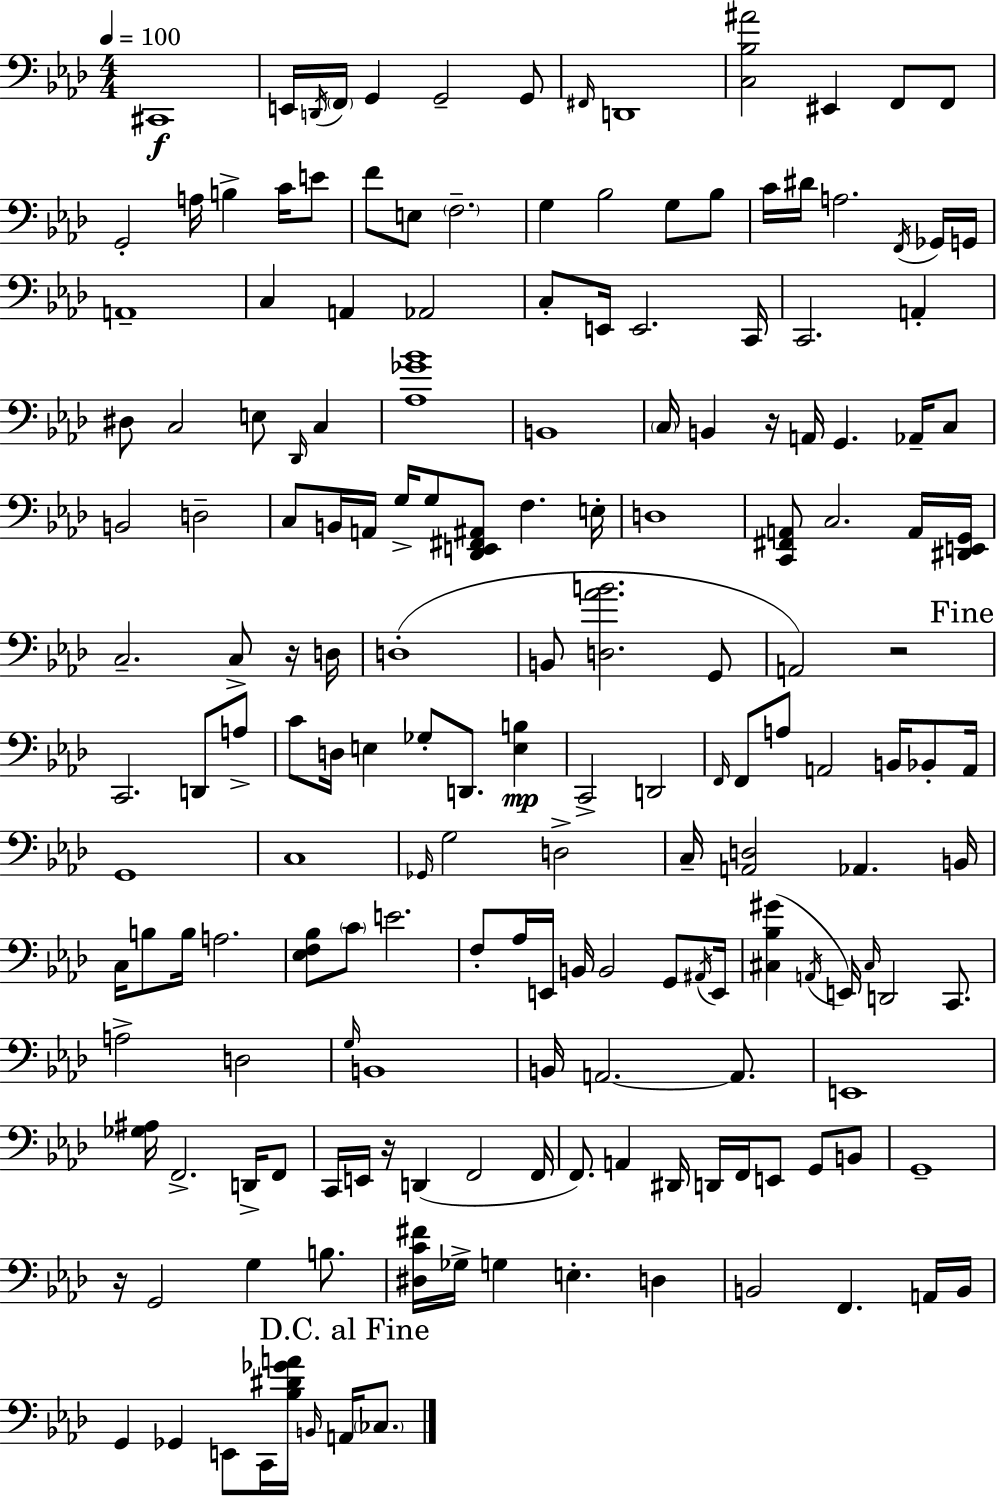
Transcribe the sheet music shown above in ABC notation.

X:1
T:
M:4/4
L:1/8
Q:1/4=100
K:Ab clef=bass
!f!^C,,8 | =E,,/2 {/=D,,/2} F,,/2 G,,2 !tenuto!G,,4 G,, | {^F,,/2} =D,,8 | [C,B,^A]4 ^E,,2 F,, F,, |
.G,,4 =A,/2 !accent!=B,2 C/2 =E | F =E, !tenuto!F,6 | G,2 B,4 G, B, | C/2 ^D/2 =A,6 {/F,,/2} _G,,/2 =G,,/2 |
!tenuto!=A,,8 | C,2 =A,,2 _A,,4 | .C, =E,,/2 =E,,6 C,,/2 | C,,6 .=A,,2 |
^D, C,4 =E, {_D,,/2} C,2 | [A,_GB]8 | =B,,8 | C,/2 =B,,2 z/2 =A,,/2 G,,3 !tenuto!_A,,/2 C, |
=B,,4 !tenuto!=D,4 | C, =B,,/2 =A,,/2 !accent!G,/2 G, [D,,=E,,^F,,^A,,] =F,3 .=E,/2 | =D,8 | [C,,^F,,=A,,] C,6 =A,,/2 [^D,,=E,,G,,]/2 |
!tenuto!C,6 !accent!C, z/2 =D,/2 | (.=D,8 | =B,, [=D,A=B]6 G,, | =A,,4) z4 "^Fine"|
C,,6 =D,, !accent!=A, | C =D,/2 =E,2 ._G, =D,,3/2 !mp![=E,=B,]2 | !accent!C,,4 =D,,4 | {F,,/2} F,, =A, =A,,4 =B,,/2 ._B,, =A,,/2 |
G,,8 | C,8 | {_G,,/2} =G,4 !accent!=D,4 | !tenuto!C,/2 [=A,,=D,]4 _A,,3 =B,,/2 |
C,/2 =B, =B,/2 =A,6 | [E,F,B,] C =E6 | .F, A,/2 =E,,/2 =B,,/2 =B,,4 G,, {/^A,,/2} =E,,/2 | ([^C,B,^G]2 {/=A,,/2} =E,,/2) {^C,/2} =D,,4 =C,,3/2 |
!accent!=A,4 =D,4 | {G,/2} =B,,8 | =B,,/2 =A,,6- =A,,3/2 | =E,,8 |
[_G,^A,]/2 !accent!F,,6 !accent!=D,,/2 F,, | C,,/2 =E,,/2 z/2 (=D,,2 F,,4 F,,/2 | F,,3/2) =A,,2 ^D,,/2 =D,,/2 F,,/2 =E,, G,, =B,, | !tenuto!G,,8 |
z/2 G,,4 G,2 =B,3/2 | [^D,C^F]/2 !accent!_G,/2 =G,2 .=E,3 =D,2 | =B,,4 F,,3 =A,,/2 =B,,/2 | G,,2 _G,,2 =E,, C,,/2 [B,^D_G=A]/2 {=B,,/2} =A,,/2 _C,3/2 "^D.C. al Fine"|]